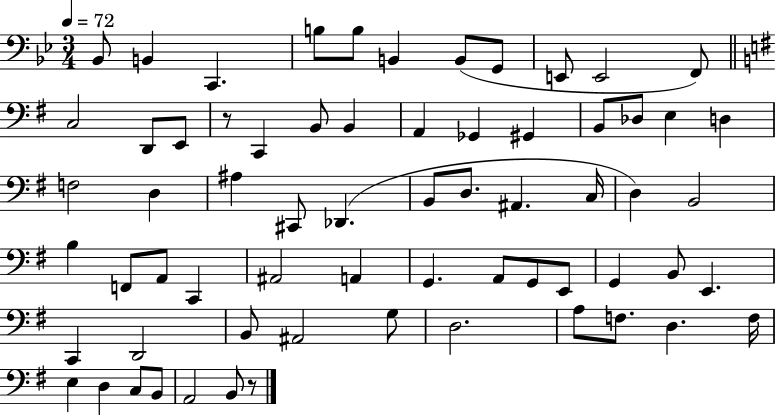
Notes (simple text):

Bb2/e B2/q C2/q. B3/e B3/e B2/q B2/e G2/e E2/e E2/h F2/e C3/h D2/e E2/e R/e C2/q B2/e B2/q A2/q Gb2/q G#2/q B2/e Db3/e E3/q D3/q F3/h D3/q A#3/q C#2/e Db2/q. B2/e D3/e. A#2/q. C3/s D3/q B2/h B3/q F2/e A2/e C2/q A#2/h A2/q G2/q. A2/e G2/e E2/e G2/q B2/e E2/q. C2/q D2/h B2/e A#2/h G3/e D3/h. A3/e F3/e. D3/q. F3/s E3/q D3/q C3/e B2/e A2/h B2/e R/e